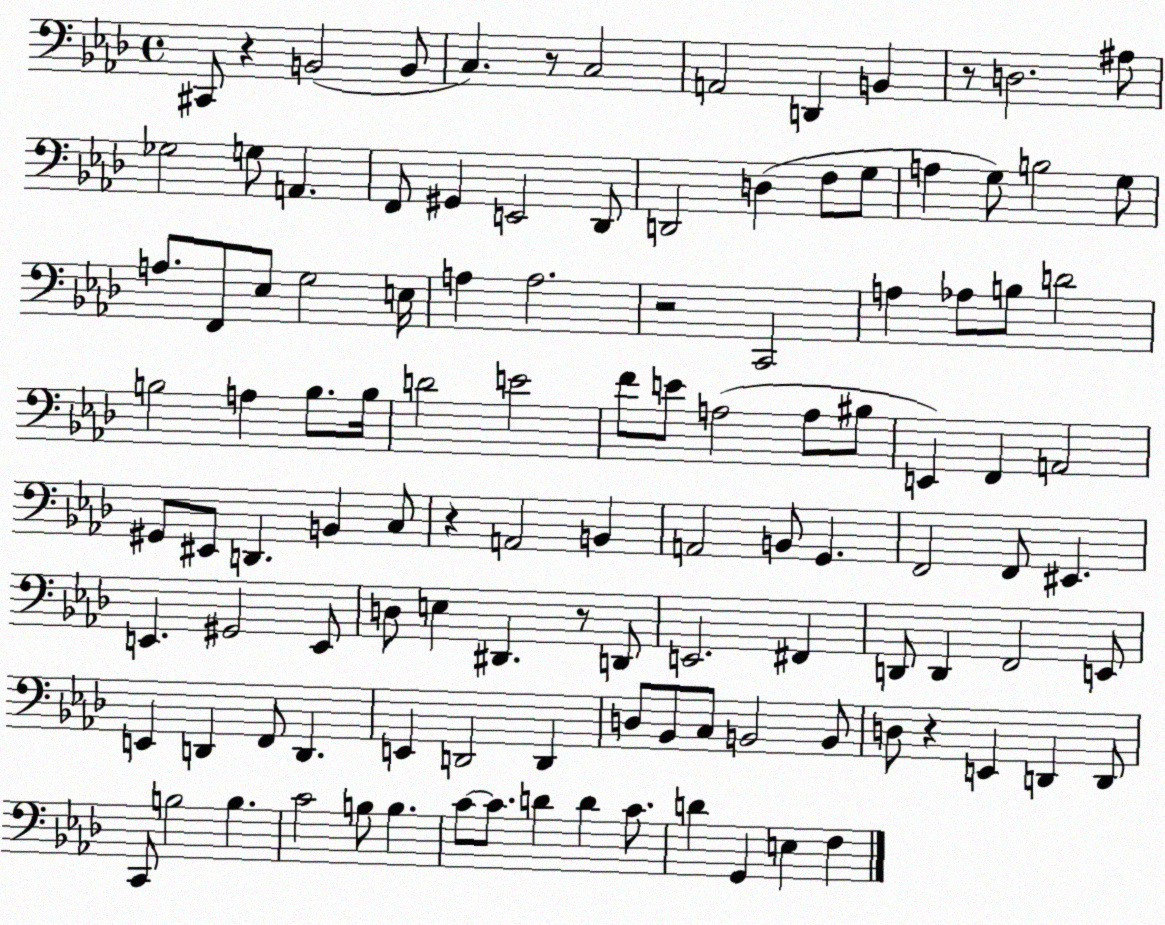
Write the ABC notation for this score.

X:1
T:
M:C
L:1/8
K:Ab clef=bass
^C,, z2 (=B,,4 =B,, | C,3) z C,4 | =A,,4 =D,,2 =B,,2 | z =D,6 ^A, |
_G,4 =G, =A,,3 | F,, ^G,,2 =E,,4 D,, | =D,,4 (=D,2 F, G, | =A,2 G,) =B,4 G, |
=A,3/2 F,, E, G,4 =E,/2 | =A,2 =A,6 | z4 C,,4 | =A,2 _A, =B, =D4 |
=B,4 =A,2 =B,3/2 =B,/2 | =D4 =E4 | F =E (=A,4 =A, ^B, | =E,,2) F,,2 =A,,4 |
^G,, ^E,, =D,,3 =B,,2 C, | z2 =A,,4 =B,,2 | =A,,4 =B,, G,,3 | F,,4 F,, ^E,,3 |
=E,,3 ^G,,4 =E,, | =D, =E,2 ^D,,3 z =D,, | =E,,6 ^F,,2 | =D,, =D,,2 F,,4 =E,, |
=E,,2 =D,,2 F,, =D,,3 | =E,,2 =D,,4 =D,,2 | =D, B,, C, =B,,4 =B,, | =D, z2 =E,,2 =D,,2 =D,, |
C,, =B,4 =B,3 | C4 =B, =B,3 | C- C3/2 =D2 =D2 C3/2 | =D2 G,,2 =E,2 F,2 |]